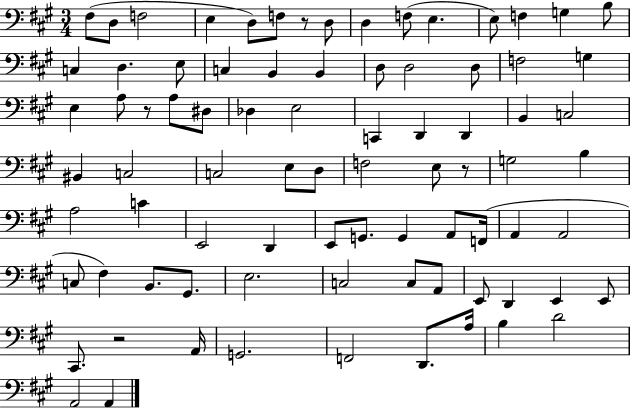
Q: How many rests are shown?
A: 4